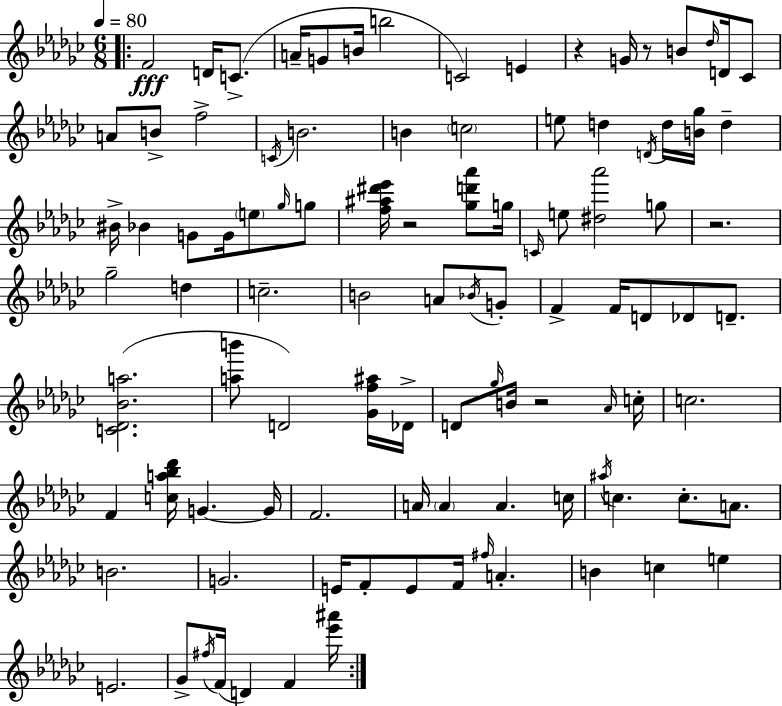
X:1
T:
M:6/8
L:1/8
Q:1/4=80
K:Ebm
|: !fff!F4 =D/2 (!accent!=C3/2 | !tenuto!=A/2 =G =B/2 =b4 | =C4) =E2 | z2 =G/2 z =B {d/2} =D/2 C |
=A !accent!=B !accent!f4 | {/=C/2} =B6 | =B2 =c4 | =e =d2 {/=D/2} =d/2 [=Bg]/2 !tenuto!=d2 |
!accent!^B/2 _B2 =G =G/2 =e {_g/2} =g | [f^a^d'e']/2 z4 [g=d'_a'] =g/2 | {=C/2} =e [^da']4 =g | z6 |
!tenuto!g4 =d2 | !tenuto!=c6 | =B4 =A {/_B/2} .=G | !accent!F2 F/2 =D _D !tenuto!=D3/2 |
([=CDB=a]6 | [=a=b'] =D4) [Gf^a]/2 !accent!_D/2 | =D {g/2} =B/2 z4 {A/2} .=c/2 | =c6 |
F2 [=c=abd']/2 =G3- =G/2 | F6 | =A/2 =A2 =A3 =c/2 | {/^a/2} =c3 .=c3/2 =A3/2 |
=B6 | =G6 | =E/2 .F =E F/2 {^f/2} .=A3 | =B2 =c2 =e2 |
=E6 | !accent!G {/^f/2} (=F/2 =D2) =F2 [e'^a']/2 :|